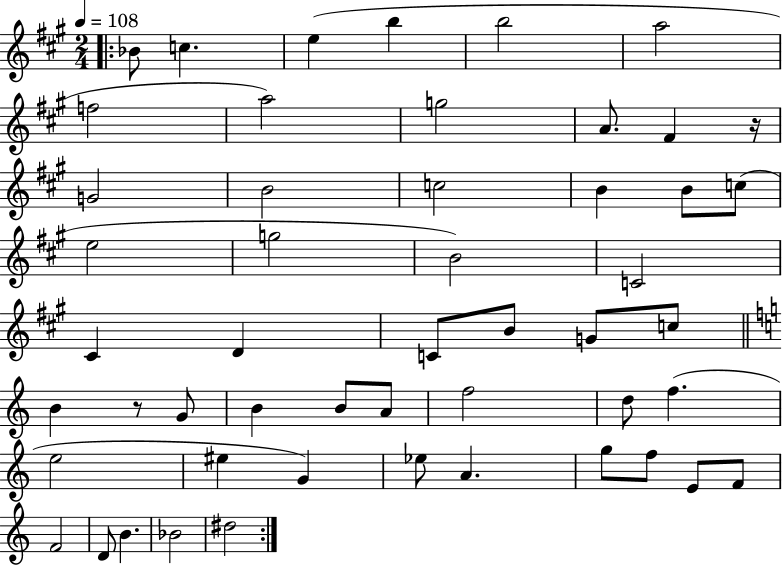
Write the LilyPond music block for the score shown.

{
  \clef treble
  \numericTimeSignature
  \time 2/4
  \key a \major
  \tempo 4 = 108
  \repeat volta 2 { \bar ".|:" bes'8 c''4. | e''4( b''4 | b''2 | a''2 | \break f''2 | a''2) | g''2 | a'8. fis'4 r16 | \break g'2 | b'2 | c''2 | b'4 b'8 c''8( | \break e''2 | g''2 | b'2) | c'2 | \break cis'4 d'4 | c'8 b'8 g'8 c''8 | \bar "||" \break \key c \major b'4 r8 g'8 | b'4 b'8 a'8 | f''2 | d''8 f''4.( | \break e''2 | eis''4 g'4) | ees''8 a'4. | g''8 f''8 e'8 f'8 | \break f'2 | d'8 b'4. | bes'2 | dis''2 | \break }
}